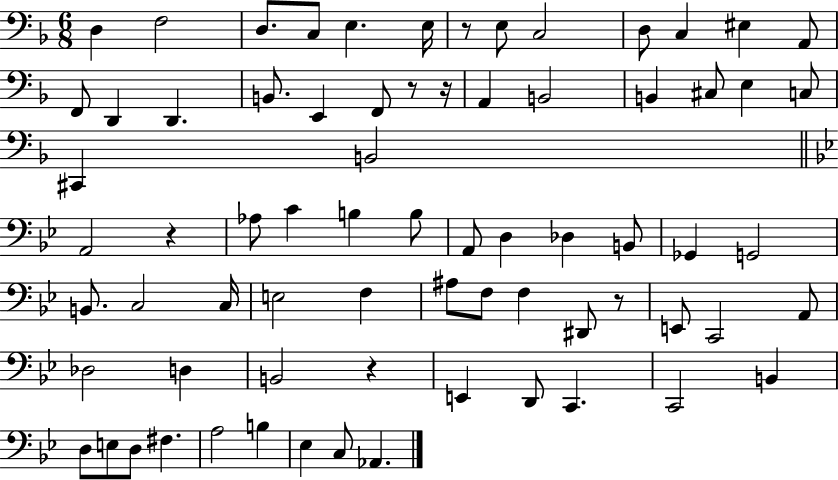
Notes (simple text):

D3/q F3/h D3/e. C3/e E3/q. E3/s R/e E3/e C3/h D3/e C3/q E#3/q A2/e F2/e D2/q D2/q. B2/e. E2/q F2/e R/e R/s A2/q B2/h B2/q C#3/e E3/q C3/e C#2/q B2/h A2/h R/q Ab3/e C4/q B3/q B3/e A2/e D3/q Db3/q B2/e Gb2/q G2/h B2/e. C3/h C3/s E3/h F3/q A#3/e F3/e F3/q D#2/e R/e E2/e C2/h A2/e Db3/h D3/q B2/h R/q E2/q D2/e C2/q. C2/h B2/q D3/e E3/e D3/e F#3/q. A3/h B3/q Eb3/q C3/e Ab2/q.